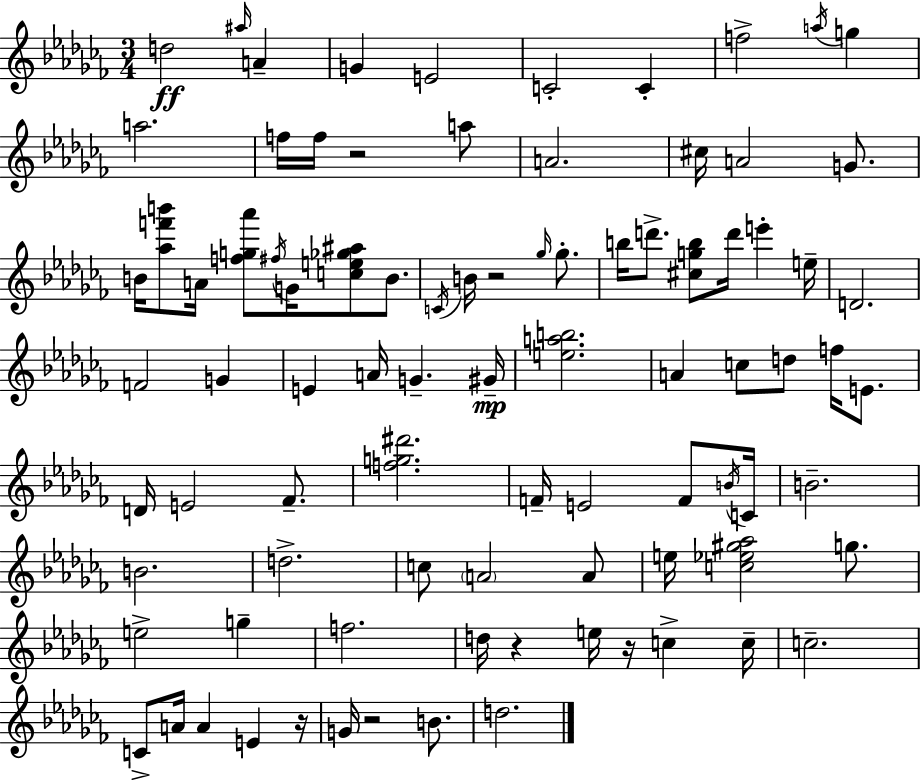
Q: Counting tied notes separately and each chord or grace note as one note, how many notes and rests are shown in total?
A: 88